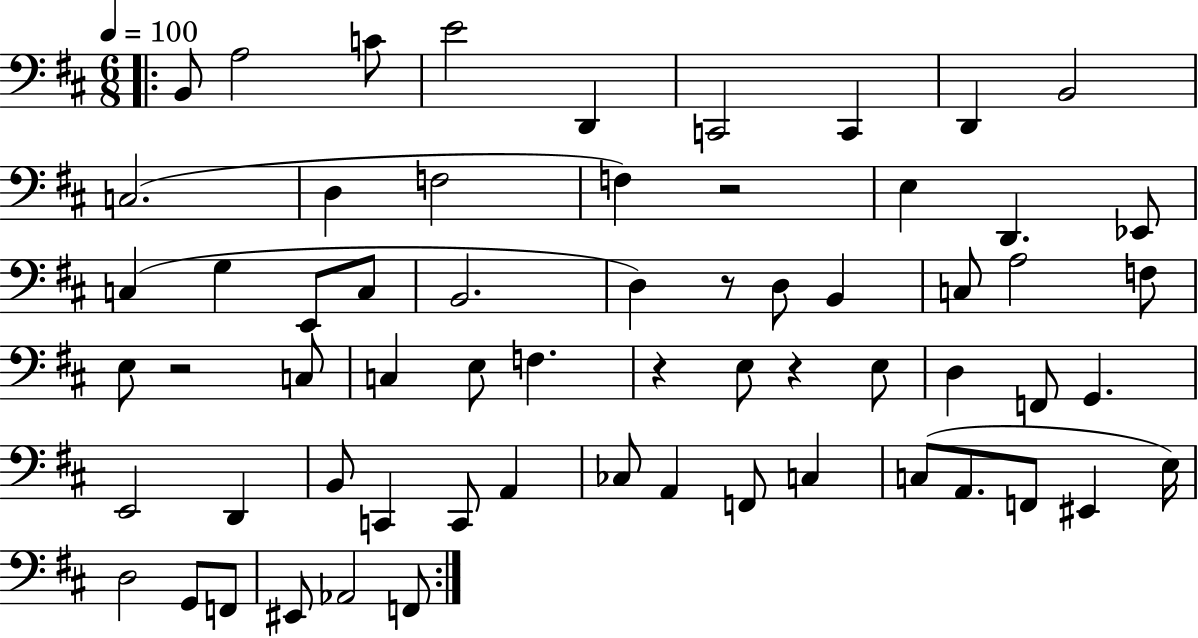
X:1
T:
M:6/8
L:1/8
Q:1/4=100
K:D clef=bass
|: B,, A,4 =C | E4 D,,2 | =C,,4 =C,,2 | D,,2 B,,4 |
(=C,6 | D,2 =F,4 | =F,2) z4 | E,2 D,,3 _E,, |
(=C,2 G,2 E,, =C, | B,,6 | D,2) z D, B,,2 | =C, A,4 =F, |
E, z4 =C, | =C,2 E, =F,3 | z2 E, z2 E, | D,2 =F,, G,,3 |
E,,4 D,,2 | B,, =C,,2 =C,, A,,2 | _C, A,,2 =F,, =C,2 | (=C, A,,3/2 =F,, ^E,,2 =E,/2) |
D,4 G,, =F,, | ^E,, _A,,4 =F,, :|